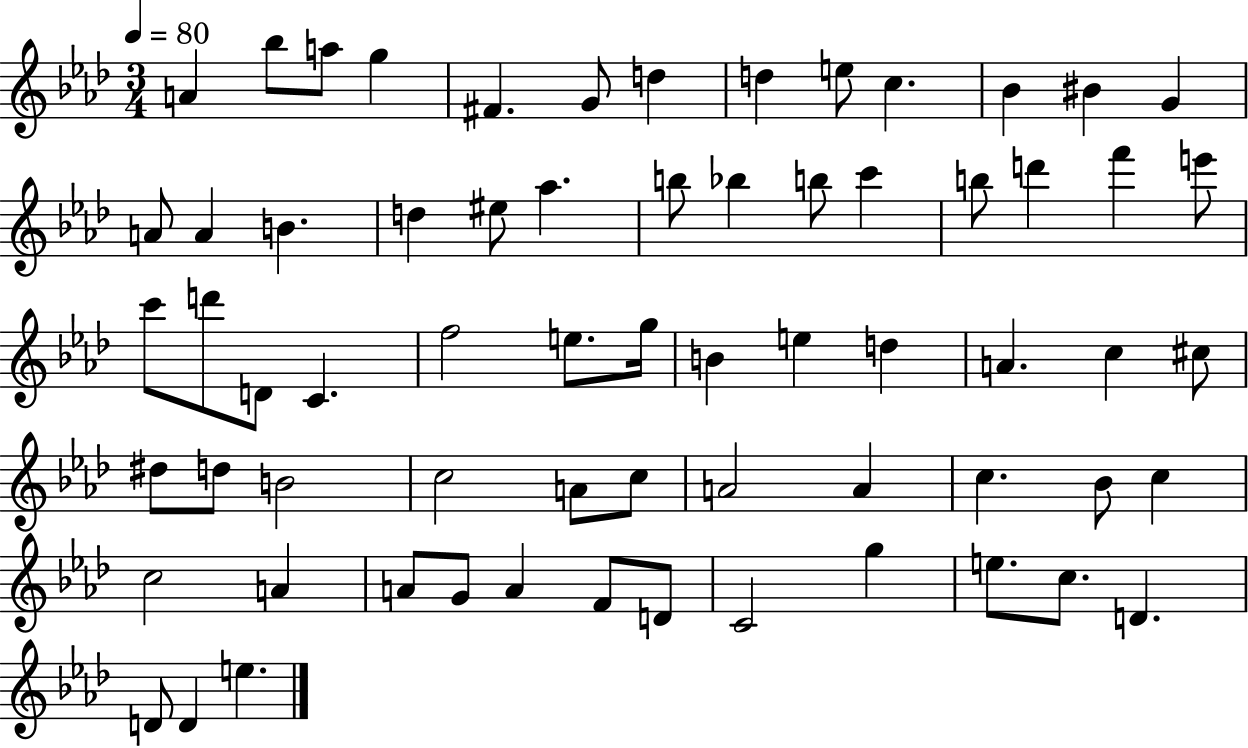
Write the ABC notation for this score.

X:1
T:
M:3/4
L:1/8
Q:1/4=80
K:Ab
=A2 b =a g2 | ^F3 G =d2 | =d2 =e c3 | B2 ^B2 G2 |
=A =A2 =B3 | =d2 ^e a3 | =b _b2 =b c'2 | =b =d'2 f'2 =e' |
c' =d' =D C3 | f4 =e3/2 g/2 | =B2 =e2 =d2 | =A3 c2 ^c |
^d =d =B4 | c4 =A c | =A4 =A2 | c3 B c2 |
c4 =A2 | =A G =A2 F =D | C4 g2 | =e3/2 c3/2 =D3 |
=D =D2 =e3 |]